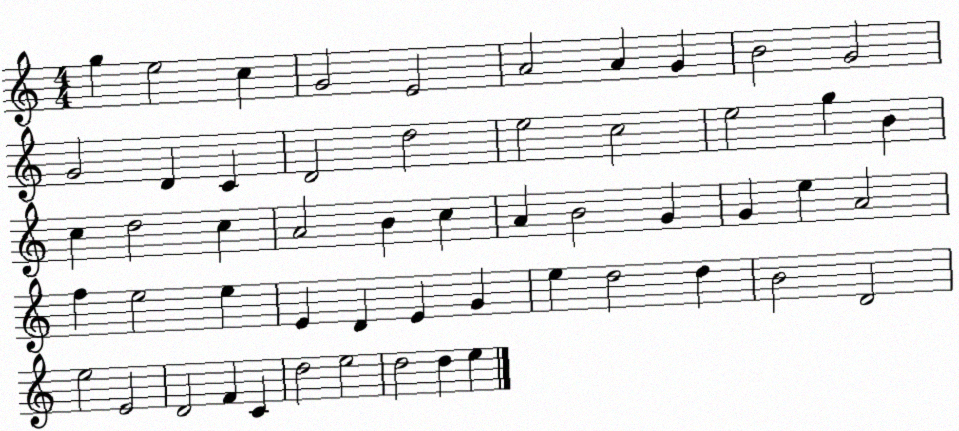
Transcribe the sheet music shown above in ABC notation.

X:1
T:
M:4/4
L:1/8
K:C
g2 e4 c2 | G4 E4 | A4 A2 G2 | B4 G4 |
G4 D2 C2 | D4 d4 | e4 c4 | e4 g2 B2 |
c2 d4 c2 | A4 B2 c2 | A2 B4 G2 | G2 e2 A4 |
f2 e4 e2 | E2 D2 E2 G2 | e2 d4 d2 | B4 D4 |
e4 E4 | D4 F2 C2 | d4 e4 | d4 d2 e2 |]